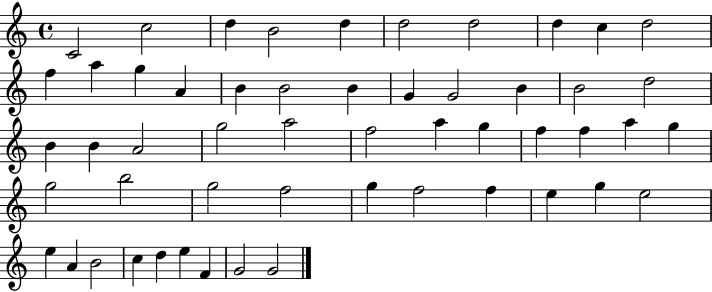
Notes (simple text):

C4/h C5/h D5/q B4/h D5/q D5/h D5/h D5/q C5/q D5/h F5/q A5/q G5/q A4/q B4/q B4/h B4/q G4/q G4/h B4/q B4/h D5/h B4/q B4/q A4/h G5/h A5/h F5/h A5/q G5/q F5/q F5/q A5/q G5/q G5/h B5/h G5/h F5/h G5/q F5/h F5/q E5/q G5/q E5/h E5/q A4/q B4/h C5/q D5/q E5/q F4/q G4/h G4/h